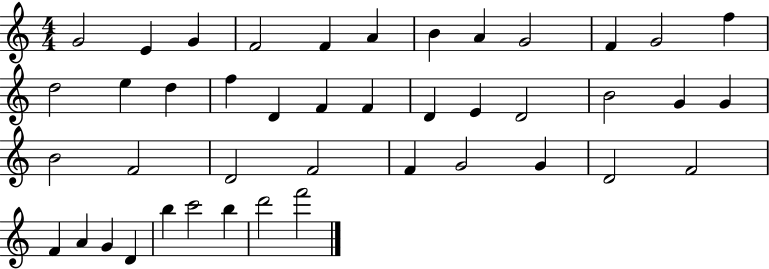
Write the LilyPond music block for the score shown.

{
  \clef treble
  \numericTimeSignature
  \time 4/4
  \key c \major
  g'2 e'4 g'4 | f'2 f'4 a'4 | b'4 a'4 g'2 | f'4 g'2 f''4 | \break d''2 e''4 d''4 | f''4 d'4 f'4 f'4 | d'4 e'4 d'2 | b'2 g'4 g'4 | \break b'2 f'2 | d'2 f'2 | f'4 g'2 g'4 | d'2 f'2 | \break f'4 a'4 g'4 d'4 | b''4 c'''2 b''4 | d'''2 f'''2 | \bar "|."
}